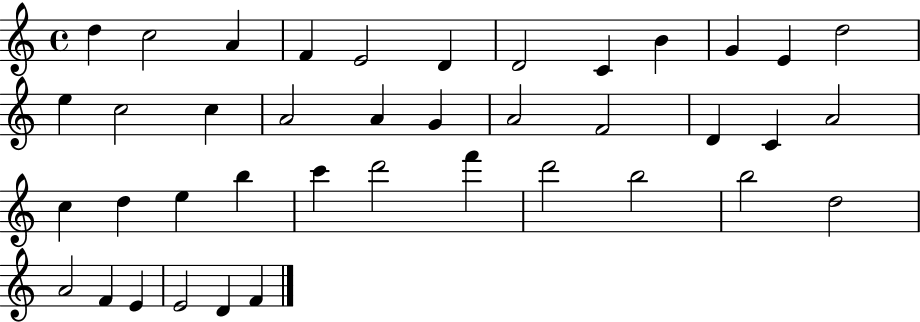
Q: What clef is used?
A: treble